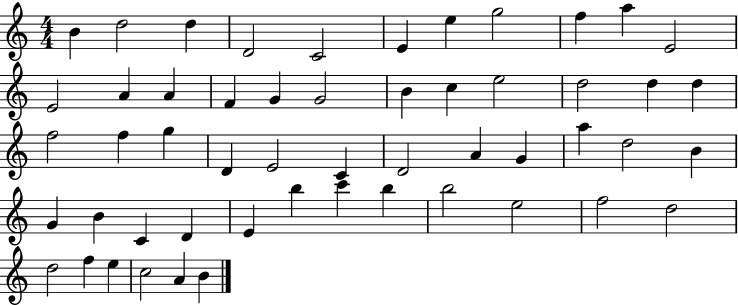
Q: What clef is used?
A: treble